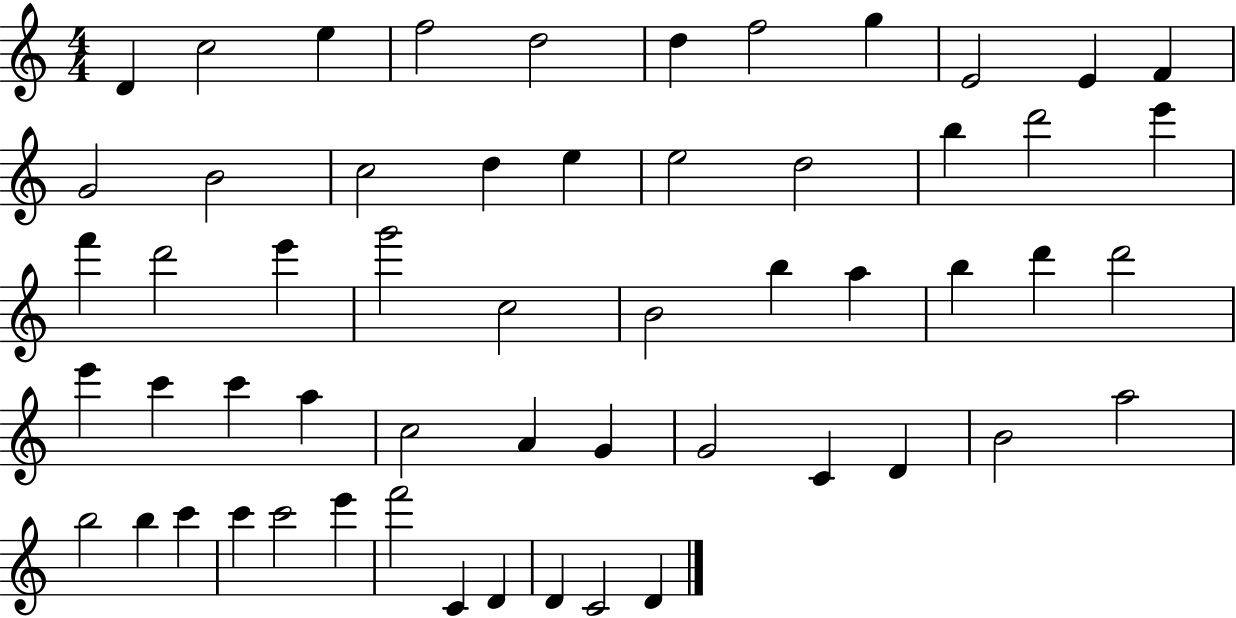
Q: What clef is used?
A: treble